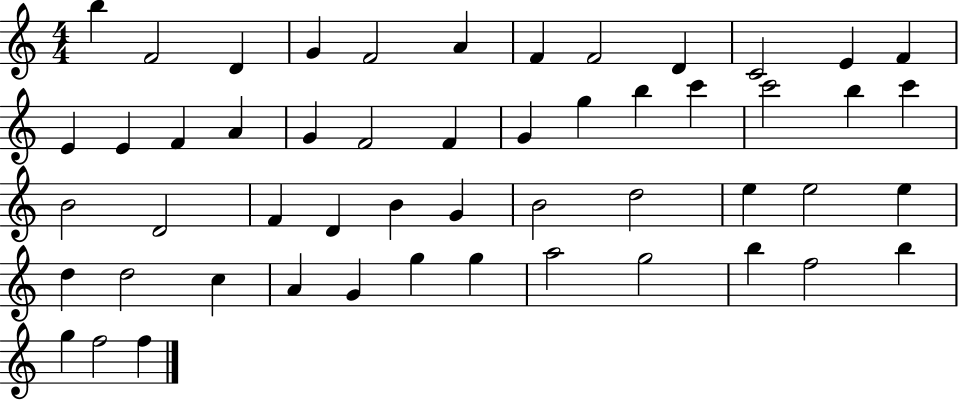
B5/q F4/h D4/q G4/q F4/h A4/q F4/q F4/h D4/q C4/h E4/q F4/q E4/q E4/q F4/q A4/q G4/q F4/h F4/q G4/q G5/q B5/q C6/q C6/h B5/q C6/q B4/h D4/h F4/q D4/q B4/q G4/q B4/h D5/h E5/q E5/h E5/q D5/q D5/h C5/q A4/q G4/q G5/q G5/q A5/h G5/h B5/q F5/h B5/q G5/q F5/h F5/q